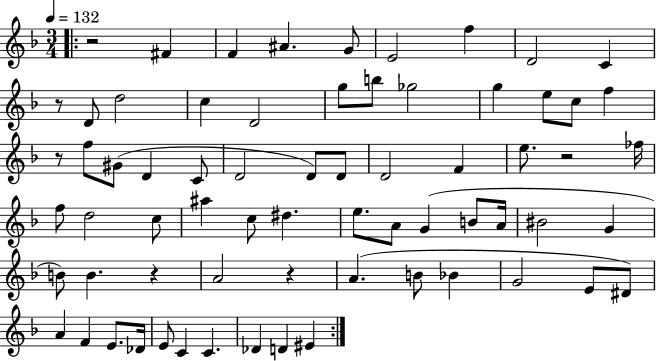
X:1
T:
M:3/4
L:1/8
Q:1/4=132
K:F
|: z4 ^F2 | F2 ^A3 G | E4 f2 | D4 C2 |
z D d4 | c2 D4 | g =b _g4 | g2 e c f2 |
z f (^G D2 C | D4 D) D | D4 F2 | e3/2 z4 _f/2 |
f d4 c | ^a2 c ^d3 | e3/2 A (G2 =B A/2 | ^B4 G2 |
=B) =B3 z2 | A4 z2 | (A3 =B _B2 | G4 E ^D) |
A2 F2 E3/2 _D/2 | E C2 C3 | _D2 =D2 ^E2 :|